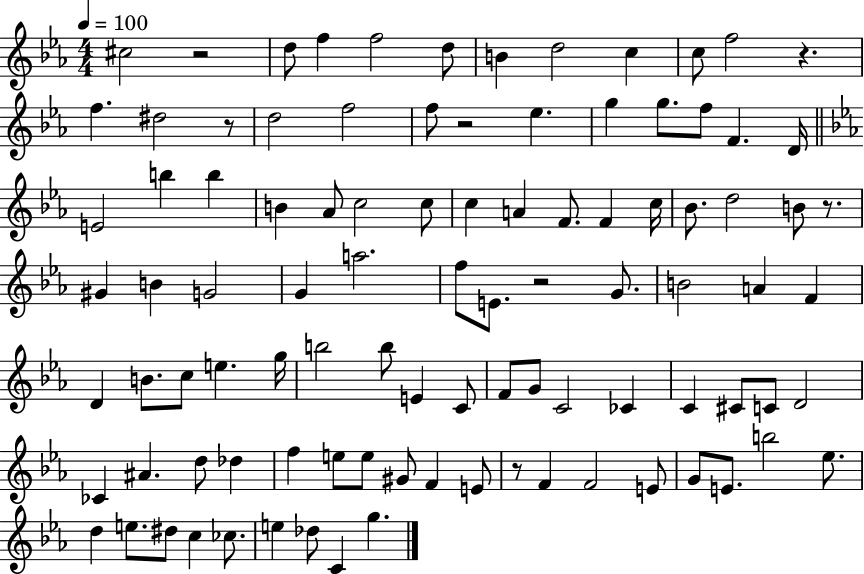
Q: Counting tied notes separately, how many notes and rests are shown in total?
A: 97